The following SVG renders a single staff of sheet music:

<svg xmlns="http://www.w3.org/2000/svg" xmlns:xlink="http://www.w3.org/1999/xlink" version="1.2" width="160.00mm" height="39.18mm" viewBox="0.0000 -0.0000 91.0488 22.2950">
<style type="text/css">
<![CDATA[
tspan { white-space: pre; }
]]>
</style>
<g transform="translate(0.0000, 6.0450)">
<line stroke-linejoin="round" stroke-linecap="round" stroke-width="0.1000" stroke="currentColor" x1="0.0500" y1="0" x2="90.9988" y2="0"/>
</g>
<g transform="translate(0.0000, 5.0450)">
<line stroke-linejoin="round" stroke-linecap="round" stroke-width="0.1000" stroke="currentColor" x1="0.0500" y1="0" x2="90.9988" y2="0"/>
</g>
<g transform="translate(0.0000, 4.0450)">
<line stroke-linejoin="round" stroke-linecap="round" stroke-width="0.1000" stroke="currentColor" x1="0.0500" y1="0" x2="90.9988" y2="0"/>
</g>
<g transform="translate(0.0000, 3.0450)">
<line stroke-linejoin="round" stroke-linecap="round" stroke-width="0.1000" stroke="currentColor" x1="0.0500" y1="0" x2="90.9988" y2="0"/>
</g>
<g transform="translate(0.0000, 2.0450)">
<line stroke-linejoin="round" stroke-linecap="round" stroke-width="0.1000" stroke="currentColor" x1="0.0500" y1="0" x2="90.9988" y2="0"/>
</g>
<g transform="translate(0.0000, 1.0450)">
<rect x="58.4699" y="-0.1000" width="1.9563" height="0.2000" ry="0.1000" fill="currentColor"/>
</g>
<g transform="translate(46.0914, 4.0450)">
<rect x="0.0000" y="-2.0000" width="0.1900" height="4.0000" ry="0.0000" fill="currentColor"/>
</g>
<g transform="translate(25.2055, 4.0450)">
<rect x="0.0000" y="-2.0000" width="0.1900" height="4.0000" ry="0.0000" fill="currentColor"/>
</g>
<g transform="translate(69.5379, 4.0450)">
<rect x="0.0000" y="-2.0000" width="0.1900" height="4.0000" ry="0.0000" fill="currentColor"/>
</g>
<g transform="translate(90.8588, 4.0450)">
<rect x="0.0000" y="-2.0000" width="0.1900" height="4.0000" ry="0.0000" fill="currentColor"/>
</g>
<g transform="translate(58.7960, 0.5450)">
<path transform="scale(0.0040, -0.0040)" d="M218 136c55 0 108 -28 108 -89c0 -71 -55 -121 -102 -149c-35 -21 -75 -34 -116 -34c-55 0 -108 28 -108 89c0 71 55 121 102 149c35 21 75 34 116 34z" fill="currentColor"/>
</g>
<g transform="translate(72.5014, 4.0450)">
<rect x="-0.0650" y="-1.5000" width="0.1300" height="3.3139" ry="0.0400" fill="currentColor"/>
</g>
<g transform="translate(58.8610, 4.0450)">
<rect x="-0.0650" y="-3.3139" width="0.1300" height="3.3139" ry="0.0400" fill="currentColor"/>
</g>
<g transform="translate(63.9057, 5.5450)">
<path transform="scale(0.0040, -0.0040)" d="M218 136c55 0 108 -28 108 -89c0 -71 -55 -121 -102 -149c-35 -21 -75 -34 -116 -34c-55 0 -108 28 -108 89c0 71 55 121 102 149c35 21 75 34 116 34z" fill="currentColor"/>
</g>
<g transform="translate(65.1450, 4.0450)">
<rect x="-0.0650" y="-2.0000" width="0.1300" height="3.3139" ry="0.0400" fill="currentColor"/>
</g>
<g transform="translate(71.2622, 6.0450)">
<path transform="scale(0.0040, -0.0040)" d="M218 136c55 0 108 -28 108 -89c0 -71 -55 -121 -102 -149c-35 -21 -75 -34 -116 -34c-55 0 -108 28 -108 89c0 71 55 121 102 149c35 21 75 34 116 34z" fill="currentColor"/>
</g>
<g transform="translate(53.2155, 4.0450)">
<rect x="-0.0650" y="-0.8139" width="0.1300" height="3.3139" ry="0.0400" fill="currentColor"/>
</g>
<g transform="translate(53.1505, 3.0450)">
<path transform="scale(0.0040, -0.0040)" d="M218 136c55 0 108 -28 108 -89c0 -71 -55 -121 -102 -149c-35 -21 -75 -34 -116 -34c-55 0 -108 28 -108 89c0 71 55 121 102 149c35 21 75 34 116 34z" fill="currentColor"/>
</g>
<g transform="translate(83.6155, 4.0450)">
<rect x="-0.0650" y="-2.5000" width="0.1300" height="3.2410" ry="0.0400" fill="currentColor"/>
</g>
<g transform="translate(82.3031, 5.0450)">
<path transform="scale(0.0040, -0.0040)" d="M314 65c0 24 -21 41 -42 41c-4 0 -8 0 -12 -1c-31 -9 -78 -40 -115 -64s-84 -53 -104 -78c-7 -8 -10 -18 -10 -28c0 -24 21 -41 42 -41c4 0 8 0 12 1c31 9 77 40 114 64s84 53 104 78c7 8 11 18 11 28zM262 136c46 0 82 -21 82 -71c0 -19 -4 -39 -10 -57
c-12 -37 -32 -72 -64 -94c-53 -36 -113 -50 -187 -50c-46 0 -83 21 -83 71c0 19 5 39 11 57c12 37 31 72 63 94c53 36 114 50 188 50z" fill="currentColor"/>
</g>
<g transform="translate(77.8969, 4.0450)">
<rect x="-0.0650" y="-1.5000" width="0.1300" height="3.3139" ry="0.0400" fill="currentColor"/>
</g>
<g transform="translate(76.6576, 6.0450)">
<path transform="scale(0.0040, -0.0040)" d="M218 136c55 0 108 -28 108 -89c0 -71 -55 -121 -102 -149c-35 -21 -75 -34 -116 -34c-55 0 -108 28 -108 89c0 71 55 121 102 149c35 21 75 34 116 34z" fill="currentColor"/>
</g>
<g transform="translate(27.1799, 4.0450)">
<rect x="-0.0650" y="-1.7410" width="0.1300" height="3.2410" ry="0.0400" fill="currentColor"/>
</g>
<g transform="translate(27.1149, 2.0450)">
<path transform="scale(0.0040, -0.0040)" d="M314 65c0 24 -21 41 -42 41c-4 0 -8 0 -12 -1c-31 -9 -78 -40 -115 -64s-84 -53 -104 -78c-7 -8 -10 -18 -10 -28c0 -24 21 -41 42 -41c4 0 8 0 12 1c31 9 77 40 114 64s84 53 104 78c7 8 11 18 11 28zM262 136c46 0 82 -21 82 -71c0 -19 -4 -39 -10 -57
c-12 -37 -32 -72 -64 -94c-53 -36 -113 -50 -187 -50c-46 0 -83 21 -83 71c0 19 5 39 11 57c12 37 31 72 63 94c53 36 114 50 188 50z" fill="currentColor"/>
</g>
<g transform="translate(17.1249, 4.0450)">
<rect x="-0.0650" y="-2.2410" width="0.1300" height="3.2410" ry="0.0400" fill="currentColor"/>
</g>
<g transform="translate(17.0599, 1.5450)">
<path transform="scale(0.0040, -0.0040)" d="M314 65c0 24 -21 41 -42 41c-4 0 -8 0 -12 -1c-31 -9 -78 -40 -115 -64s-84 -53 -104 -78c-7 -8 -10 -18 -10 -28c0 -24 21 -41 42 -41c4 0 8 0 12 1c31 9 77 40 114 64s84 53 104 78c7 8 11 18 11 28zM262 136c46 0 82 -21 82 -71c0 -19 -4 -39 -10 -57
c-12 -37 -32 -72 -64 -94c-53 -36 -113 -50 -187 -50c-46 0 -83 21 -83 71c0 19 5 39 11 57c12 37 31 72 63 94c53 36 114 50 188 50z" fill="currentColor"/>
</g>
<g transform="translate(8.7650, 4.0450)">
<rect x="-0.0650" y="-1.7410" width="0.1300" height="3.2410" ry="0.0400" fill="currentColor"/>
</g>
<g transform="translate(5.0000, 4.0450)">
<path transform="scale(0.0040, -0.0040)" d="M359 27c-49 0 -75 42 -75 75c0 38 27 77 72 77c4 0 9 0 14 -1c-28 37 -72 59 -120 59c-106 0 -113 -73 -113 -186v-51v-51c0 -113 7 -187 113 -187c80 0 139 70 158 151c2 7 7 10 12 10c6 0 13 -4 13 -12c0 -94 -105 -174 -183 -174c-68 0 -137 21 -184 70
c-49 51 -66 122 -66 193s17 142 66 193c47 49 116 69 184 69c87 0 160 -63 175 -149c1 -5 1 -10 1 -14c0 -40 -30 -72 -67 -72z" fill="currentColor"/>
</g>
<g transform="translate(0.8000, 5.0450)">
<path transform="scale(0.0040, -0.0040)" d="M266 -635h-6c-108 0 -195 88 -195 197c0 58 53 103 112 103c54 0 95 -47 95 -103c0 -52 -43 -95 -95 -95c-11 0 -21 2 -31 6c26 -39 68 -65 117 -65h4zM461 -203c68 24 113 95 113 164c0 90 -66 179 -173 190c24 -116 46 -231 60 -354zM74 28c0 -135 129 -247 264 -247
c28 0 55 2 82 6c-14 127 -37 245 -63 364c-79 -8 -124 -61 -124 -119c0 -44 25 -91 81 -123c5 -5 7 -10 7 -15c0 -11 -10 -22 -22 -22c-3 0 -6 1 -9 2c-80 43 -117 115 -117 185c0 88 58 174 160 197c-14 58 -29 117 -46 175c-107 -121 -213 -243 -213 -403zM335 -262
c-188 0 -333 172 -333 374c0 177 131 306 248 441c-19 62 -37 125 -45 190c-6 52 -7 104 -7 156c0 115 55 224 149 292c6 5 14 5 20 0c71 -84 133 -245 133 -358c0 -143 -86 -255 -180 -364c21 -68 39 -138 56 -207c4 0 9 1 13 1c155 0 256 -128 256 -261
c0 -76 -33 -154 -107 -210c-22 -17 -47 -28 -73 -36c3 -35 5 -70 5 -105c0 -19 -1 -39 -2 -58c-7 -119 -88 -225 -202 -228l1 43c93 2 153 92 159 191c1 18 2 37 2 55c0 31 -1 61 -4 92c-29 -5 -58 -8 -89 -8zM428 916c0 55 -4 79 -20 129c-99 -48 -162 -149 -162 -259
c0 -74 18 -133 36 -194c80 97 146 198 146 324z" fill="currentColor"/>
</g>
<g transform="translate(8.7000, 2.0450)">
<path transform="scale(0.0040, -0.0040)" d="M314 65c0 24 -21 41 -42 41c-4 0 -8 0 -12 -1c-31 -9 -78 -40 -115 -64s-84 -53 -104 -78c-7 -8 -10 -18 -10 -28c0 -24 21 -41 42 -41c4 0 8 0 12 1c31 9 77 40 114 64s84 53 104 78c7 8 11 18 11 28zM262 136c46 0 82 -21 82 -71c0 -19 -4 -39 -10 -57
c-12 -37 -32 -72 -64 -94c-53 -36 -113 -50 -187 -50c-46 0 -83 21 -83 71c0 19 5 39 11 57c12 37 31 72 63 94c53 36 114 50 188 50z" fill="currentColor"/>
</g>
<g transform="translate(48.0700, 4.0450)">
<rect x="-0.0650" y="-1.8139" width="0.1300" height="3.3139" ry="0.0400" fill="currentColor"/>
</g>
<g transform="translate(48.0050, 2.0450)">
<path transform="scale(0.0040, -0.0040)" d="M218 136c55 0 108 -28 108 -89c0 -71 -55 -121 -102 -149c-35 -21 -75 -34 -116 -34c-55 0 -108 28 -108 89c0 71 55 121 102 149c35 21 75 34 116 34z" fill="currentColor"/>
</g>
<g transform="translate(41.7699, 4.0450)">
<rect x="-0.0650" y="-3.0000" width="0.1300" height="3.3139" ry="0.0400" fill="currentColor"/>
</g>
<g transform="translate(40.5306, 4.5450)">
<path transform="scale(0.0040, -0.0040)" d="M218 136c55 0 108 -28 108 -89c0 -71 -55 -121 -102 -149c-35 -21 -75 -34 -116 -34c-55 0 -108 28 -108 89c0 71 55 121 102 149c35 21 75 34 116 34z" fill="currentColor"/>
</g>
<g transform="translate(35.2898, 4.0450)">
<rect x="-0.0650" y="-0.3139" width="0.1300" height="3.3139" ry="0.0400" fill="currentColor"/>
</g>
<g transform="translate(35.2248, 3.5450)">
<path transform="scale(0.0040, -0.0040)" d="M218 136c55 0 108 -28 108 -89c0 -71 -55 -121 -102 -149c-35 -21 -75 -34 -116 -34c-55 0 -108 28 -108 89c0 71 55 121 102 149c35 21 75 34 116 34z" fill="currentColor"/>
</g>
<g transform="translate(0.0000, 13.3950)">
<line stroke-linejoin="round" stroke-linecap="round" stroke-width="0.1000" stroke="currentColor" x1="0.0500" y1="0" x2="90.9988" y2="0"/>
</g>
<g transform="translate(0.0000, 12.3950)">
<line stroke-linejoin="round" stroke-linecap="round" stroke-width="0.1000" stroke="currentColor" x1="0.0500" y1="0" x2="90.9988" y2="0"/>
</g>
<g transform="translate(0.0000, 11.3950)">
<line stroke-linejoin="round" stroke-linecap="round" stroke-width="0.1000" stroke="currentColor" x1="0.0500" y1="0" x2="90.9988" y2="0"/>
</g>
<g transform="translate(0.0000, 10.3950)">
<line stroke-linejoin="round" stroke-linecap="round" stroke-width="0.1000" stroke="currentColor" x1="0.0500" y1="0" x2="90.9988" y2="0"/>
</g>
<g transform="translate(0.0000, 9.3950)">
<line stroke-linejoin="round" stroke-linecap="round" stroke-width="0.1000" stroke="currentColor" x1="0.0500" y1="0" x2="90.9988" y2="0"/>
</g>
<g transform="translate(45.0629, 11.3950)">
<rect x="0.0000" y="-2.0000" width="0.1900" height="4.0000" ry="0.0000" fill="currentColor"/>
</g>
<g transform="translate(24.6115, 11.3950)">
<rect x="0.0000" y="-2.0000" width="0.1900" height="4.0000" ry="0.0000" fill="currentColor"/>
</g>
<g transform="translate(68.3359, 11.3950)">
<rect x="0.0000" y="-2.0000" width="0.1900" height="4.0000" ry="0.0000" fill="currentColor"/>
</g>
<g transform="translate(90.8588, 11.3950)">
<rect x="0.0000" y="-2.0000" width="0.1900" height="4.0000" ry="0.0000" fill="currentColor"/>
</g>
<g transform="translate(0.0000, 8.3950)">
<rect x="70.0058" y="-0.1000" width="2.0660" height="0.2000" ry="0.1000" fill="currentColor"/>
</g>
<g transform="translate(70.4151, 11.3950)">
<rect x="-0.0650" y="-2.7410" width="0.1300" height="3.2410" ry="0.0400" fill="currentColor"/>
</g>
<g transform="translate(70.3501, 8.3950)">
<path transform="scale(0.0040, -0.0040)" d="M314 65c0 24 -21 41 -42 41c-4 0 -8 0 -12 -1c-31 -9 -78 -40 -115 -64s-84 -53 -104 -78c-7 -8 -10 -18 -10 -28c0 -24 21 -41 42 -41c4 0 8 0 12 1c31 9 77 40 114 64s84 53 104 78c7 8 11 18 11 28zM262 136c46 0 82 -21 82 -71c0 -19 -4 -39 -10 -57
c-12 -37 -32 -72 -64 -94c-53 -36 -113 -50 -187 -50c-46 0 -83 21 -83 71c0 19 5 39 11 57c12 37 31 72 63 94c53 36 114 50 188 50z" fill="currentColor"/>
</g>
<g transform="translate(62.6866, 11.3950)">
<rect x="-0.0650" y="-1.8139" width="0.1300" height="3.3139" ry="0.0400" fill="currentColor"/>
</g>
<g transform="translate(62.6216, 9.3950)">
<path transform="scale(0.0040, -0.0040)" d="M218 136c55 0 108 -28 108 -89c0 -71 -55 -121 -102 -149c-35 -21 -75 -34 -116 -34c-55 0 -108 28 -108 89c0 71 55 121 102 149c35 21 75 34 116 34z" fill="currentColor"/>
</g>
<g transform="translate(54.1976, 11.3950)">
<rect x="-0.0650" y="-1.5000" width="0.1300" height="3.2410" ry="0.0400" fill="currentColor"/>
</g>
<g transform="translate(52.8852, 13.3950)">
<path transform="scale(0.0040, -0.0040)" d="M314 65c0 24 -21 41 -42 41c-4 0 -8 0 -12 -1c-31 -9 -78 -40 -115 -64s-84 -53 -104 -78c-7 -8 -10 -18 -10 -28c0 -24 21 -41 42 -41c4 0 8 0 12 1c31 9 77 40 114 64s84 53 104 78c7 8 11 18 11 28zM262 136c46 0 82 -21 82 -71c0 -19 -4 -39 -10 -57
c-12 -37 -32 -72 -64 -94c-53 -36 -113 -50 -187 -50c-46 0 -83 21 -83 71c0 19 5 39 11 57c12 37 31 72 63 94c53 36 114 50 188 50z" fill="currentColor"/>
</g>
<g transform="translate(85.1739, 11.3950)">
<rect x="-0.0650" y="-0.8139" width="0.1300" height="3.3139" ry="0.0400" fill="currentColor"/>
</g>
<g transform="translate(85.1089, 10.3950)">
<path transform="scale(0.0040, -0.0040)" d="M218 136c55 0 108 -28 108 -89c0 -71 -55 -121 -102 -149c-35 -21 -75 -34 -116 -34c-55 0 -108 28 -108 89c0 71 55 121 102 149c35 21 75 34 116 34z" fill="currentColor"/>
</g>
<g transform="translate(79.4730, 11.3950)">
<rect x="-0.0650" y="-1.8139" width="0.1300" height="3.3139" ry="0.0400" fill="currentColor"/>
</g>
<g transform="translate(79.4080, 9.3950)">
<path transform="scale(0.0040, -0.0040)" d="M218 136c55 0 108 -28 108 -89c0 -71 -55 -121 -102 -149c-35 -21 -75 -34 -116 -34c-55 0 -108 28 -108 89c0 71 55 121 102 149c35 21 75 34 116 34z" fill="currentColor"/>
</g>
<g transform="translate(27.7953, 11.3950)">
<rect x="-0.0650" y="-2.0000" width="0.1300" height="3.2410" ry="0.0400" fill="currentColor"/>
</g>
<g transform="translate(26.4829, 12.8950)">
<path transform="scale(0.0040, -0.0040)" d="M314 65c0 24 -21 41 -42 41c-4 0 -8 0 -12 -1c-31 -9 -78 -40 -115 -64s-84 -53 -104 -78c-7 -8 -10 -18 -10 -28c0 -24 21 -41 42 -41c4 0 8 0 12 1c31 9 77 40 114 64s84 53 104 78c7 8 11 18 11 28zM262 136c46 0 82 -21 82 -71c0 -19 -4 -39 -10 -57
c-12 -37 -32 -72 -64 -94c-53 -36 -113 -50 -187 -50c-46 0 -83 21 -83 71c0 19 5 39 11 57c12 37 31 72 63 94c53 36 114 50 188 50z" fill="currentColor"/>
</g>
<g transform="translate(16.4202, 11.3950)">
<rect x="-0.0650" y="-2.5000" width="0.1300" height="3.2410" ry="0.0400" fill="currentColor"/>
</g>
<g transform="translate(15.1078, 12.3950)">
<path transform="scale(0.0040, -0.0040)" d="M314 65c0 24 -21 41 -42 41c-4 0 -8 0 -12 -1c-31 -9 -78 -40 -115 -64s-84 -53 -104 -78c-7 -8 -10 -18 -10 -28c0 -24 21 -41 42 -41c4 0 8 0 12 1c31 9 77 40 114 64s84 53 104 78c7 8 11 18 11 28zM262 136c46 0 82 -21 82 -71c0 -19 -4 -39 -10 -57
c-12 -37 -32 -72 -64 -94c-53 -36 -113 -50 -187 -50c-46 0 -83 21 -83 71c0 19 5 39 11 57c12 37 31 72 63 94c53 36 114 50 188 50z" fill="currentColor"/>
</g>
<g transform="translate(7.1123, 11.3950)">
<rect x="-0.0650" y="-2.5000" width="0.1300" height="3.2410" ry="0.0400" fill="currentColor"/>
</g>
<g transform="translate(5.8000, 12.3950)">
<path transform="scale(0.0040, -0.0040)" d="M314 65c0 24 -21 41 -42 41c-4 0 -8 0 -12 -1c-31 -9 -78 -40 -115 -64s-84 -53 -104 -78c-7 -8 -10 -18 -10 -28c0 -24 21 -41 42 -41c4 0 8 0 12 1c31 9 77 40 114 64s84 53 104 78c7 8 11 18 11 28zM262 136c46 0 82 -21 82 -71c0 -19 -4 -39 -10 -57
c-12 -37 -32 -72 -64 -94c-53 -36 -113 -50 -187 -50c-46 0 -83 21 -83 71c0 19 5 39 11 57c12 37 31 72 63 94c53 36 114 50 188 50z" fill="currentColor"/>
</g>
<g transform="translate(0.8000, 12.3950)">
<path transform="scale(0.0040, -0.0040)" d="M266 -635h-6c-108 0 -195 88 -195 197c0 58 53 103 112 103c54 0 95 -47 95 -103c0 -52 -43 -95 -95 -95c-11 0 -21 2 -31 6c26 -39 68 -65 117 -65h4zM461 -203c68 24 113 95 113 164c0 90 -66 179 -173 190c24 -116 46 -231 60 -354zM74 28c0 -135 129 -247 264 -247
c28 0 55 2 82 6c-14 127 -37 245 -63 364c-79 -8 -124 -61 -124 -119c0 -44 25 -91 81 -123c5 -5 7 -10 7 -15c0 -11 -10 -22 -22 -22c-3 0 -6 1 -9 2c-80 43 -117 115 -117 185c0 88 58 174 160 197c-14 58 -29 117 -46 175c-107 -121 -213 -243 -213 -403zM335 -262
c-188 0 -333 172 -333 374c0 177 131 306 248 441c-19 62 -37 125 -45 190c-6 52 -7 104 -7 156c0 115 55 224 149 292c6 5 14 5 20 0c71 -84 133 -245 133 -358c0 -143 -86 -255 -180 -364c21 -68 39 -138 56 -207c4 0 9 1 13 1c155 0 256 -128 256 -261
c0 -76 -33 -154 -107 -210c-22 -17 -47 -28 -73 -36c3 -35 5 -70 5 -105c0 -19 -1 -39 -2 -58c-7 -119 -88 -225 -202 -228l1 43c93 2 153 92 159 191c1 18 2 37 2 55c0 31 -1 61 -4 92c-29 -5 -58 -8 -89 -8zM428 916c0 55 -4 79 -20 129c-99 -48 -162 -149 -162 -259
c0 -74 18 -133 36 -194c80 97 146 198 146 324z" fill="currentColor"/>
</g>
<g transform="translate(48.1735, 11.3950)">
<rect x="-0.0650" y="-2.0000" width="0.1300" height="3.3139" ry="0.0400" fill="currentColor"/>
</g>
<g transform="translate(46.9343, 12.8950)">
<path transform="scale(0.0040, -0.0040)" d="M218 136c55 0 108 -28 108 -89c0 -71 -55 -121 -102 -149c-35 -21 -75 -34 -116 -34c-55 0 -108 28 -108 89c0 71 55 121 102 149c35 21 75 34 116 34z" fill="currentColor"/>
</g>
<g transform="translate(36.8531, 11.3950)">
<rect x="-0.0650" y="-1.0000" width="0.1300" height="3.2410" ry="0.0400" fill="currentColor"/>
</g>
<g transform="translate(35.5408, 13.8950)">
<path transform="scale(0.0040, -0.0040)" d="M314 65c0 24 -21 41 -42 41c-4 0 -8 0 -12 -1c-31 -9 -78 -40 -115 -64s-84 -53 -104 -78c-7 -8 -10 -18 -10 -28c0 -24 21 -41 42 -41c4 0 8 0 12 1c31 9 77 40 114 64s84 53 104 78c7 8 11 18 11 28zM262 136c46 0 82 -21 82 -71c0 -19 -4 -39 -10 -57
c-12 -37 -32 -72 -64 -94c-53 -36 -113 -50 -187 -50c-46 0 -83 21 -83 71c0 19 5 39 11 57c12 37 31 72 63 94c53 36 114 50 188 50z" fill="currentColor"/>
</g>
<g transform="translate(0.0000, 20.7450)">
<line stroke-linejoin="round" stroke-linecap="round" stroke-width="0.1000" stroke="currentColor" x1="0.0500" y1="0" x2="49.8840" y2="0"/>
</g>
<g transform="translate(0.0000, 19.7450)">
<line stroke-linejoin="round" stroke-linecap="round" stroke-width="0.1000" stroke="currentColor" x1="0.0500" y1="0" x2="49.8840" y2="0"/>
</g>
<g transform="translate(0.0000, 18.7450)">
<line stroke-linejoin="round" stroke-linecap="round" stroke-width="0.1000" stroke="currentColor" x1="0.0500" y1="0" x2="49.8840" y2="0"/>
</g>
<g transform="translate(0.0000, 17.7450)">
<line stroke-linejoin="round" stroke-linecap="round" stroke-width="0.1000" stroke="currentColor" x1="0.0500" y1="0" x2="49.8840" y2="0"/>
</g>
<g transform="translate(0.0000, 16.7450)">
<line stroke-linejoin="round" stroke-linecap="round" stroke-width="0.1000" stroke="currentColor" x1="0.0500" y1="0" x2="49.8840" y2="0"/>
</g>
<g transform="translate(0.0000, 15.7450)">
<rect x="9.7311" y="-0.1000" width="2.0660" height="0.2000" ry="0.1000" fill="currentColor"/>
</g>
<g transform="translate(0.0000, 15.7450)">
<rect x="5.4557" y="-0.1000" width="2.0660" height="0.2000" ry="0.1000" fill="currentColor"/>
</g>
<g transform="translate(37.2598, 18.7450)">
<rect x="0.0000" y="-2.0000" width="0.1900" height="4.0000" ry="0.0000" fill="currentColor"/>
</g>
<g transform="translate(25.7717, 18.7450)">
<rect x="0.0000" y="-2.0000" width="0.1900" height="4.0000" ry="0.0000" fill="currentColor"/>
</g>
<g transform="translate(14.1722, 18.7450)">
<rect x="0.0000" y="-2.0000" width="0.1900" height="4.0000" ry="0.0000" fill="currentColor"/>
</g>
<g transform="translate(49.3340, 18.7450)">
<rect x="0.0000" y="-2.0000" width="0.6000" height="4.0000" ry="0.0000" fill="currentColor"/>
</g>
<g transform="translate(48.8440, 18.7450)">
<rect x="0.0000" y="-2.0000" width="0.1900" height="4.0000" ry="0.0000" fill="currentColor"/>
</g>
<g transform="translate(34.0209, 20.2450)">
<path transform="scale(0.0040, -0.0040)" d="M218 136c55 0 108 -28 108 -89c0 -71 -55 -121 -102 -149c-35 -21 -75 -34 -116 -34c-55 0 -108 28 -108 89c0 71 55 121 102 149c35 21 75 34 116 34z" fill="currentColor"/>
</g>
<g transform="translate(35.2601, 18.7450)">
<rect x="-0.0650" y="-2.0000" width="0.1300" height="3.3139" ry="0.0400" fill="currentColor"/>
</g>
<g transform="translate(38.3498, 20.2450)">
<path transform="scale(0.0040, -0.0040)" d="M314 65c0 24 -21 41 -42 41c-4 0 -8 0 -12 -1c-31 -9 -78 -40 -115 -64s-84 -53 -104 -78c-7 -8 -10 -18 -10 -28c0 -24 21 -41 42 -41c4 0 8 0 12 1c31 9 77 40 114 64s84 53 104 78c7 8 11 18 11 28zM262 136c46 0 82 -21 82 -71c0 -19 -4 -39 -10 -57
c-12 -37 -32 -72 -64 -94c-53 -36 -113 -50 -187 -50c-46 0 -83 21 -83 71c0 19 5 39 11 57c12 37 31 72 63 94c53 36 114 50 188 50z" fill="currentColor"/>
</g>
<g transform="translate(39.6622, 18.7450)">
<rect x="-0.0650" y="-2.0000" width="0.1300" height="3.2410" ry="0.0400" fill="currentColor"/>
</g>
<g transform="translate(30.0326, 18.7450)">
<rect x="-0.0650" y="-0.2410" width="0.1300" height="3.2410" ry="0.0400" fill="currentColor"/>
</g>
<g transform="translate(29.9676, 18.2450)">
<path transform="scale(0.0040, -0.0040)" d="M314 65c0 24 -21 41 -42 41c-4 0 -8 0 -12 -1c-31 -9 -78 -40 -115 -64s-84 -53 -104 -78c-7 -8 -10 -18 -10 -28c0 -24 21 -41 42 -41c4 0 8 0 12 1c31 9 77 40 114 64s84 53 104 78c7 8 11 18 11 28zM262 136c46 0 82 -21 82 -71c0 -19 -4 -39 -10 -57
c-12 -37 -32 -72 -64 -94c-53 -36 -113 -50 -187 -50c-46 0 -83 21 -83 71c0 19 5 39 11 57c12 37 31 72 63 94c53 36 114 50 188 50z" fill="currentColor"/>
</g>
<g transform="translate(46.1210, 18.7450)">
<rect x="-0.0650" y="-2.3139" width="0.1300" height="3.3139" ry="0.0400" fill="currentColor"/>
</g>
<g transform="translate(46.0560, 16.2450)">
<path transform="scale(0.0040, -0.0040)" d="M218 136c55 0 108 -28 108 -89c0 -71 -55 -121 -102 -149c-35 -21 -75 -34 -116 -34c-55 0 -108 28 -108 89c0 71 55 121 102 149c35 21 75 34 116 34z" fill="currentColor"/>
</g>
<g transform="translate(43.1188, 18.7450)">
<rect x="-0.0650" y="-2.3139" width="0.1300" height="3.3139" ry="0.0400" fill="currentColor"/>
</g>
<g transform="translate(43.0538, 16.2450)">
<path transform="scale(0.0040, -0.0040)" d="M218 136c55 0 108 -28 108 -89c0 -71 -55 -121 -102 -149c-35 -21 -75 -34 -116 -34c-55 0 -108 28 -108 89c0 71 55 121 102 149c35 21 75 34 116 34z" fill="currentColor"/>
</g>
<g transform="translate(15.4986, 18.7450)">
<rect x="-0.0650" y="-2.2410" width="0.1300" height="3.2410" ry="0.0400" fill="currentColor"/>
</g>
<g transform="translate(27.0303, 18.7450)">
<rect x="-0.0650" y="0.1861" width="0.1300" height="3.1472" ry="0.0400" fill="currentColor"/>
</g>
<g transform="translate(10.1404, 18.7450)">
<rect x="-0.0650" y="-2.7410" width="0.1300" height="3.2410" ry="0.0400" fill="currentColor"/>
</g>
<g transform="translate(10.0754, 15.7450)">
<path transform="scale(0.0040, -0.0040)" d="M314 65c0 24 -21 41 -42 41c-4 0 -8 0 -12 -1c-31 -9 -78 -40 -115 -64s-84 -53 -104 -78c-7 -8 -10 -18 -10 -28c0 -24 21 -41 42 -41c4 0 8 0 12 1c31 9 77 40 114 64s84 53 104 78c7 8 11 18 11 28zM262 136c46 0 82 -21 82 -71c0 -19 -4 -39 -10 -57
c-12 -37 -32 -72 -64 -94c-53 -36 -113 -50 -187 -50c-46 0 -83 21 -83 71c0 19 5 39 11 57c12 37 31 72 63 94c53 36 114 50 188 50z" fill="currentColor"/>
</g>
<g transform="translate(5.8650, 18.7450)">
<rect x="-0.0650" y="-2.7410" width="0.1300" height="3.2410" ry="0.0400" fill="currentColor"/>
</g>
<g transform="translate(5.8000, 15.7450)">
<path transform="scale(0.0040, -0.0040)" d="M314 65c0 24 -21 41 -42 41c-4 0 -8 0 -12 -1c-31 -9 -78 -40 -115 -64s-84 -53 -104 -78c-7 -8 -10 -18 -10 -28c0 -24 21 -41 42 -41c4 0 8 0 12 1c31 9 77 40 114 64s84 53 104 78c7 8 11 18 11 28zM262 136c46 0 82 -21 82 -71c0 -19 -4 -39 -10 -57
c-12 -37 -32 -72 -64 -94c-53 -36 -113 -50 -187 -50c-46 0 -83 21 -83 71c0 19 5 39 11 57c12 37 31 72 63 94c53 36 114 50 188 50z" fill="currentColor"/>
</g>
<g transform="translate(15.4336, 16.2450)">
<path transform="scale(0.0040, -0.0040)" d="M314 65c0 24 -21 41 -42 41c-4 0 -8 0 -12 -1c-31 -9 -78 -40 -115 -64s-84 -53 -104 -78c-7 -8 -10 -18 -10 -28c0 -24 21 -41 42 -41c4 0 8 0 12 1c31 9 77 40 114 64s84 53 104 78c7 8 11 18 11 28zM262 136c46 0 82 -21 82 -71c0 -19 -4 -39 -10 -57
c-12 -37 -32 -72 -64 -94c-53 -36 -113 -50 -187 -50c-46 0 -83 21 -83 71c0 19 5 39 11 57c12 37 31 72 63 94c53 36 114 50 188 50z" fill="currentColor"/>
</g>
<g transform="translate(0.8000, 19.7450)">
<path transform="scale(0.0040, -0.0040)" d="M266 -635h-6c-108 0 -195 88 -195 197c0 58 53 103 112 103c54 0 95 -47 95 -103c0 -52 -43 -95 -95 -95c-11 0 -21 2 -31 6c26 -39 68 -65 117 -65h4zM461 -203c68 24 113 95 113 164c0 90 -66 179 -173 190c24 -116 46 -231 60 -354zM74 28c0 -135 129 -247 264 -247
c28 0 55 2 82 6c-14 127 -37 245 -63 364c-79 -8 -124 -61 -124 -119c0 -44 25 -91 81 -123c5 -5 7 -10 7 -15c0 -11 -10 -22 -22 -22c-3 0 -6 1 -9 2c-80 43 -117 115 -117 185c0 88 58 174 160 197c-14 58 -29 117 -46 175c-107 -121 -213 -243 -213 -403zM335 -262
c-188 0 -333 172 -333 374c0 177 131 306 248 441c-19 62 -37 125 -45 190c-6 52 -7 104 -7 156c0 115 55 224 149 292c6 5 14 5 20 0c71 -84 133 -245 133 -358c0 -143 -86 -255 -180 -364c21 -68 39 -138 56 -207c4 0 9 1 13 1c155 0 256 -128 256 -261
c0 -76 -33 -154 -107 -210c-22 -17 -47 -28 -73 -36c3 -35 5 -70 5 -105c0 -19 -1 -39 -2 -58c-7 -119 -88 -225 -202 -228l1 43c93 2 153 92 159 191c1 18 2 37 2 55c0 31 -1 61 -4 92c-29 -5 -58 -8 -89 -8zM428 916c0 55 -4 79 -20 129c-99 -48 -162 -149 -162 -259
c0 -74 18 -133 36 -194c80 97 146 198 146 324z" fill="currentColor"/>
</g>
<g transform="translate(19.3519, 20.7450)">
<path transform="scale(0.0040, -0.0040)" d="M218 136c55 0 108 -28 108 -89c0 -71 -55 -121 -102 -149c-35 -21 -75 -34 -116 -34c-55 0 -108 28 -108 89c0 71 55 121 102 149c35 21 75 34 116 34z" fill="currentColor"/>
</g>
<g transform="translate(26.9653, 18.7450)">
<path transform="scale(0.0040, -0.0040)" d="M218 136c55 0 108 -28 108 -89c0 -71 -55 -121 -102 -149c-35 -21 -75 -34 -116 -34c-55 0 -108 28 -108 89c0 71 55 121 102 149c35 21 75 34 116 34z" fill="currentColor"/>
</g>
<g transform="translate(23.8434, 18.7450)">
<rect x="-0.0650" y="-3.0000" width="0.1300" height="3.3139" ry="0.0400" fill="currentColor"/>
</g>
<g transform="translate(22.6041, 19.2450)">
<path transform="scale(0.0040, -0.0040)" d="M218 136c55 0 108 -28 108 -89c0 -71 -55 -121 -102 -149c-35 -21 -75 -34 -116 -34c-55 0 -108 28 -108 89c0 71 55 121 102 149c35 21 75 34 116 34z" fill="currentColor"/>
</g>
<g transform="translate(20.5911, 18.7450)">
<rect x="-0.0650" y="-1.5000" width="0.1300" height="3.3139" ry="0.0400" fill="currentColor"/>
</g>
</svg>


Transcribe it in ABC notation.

X:1
T:
M:C
L:1/8
K:C
f4 g4 | f4 c2 A2 | f2 d2 b2 F2 | E2 E2 G4 |
G4 G4 | F4 D4 | F2 E4 f2 | a4 f2 d2 |
a4 a4 | g4 E2 A2 | B2 c4 F2 | F4 g2 g2 |]